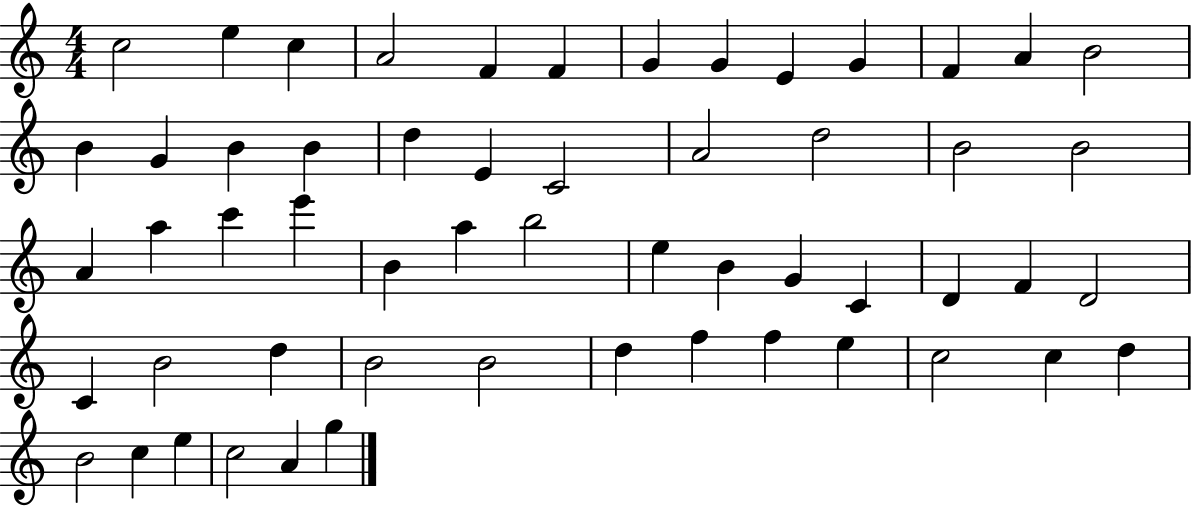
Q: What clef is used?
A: treble